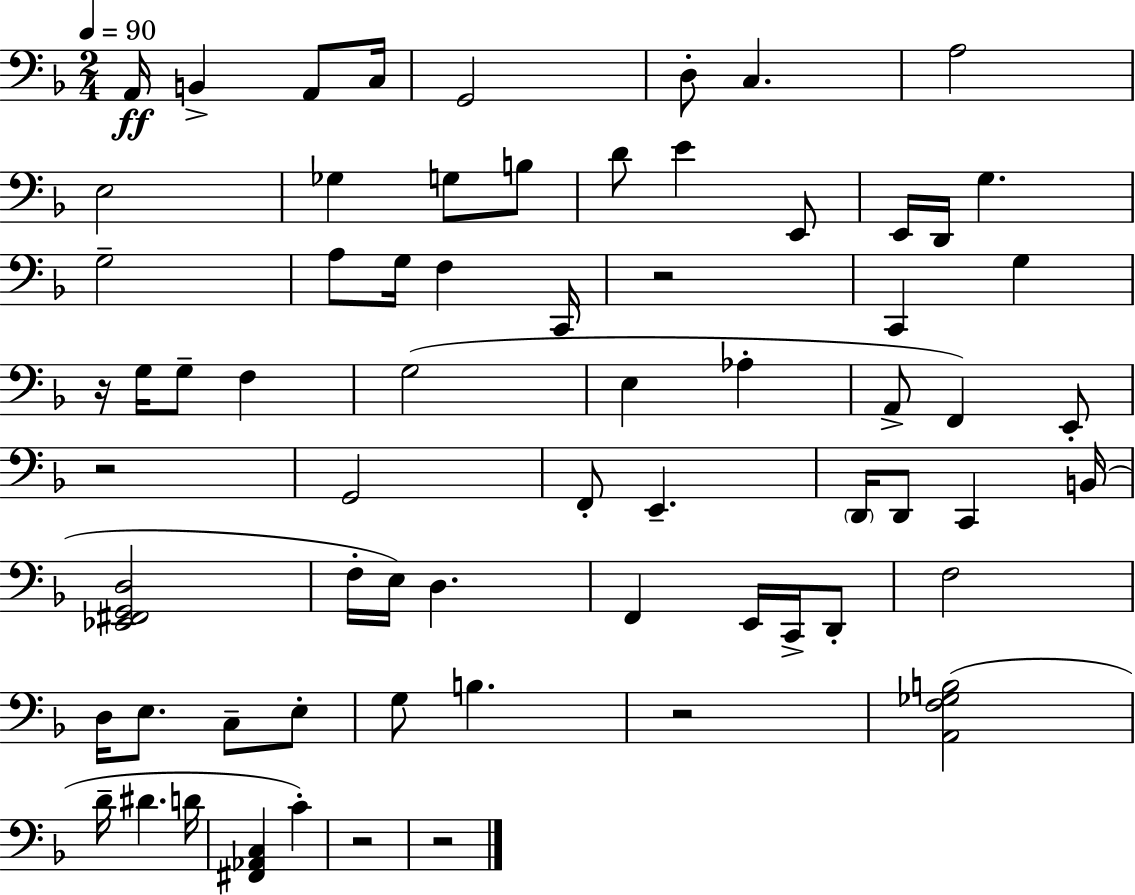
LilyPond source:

{
  \clef bass
  \numericTimeSignature
  \time 2/4
  \key d \minor
  \tempo 4 = 90
  a,16\ff b,4-> a,8 c16 | g,2 | d8-. c4. | a2 | \break e2 | ges4 g8 b8 | d'8 e'4 e,8 | e,16 d,16 g4. | \break g2-- | a8 g16 f4 c,16 | r2 | c,4 g4 | \break r16 g16 g8-- f4 | g2( | e4 aes4-. | a,8-> f,4) e,8-. | \break r2 | g,2 | f,8-. e,4.-- | \parenthesize d,16 d,8 c,4 b,16( | \break <ees, fis, g, d>2 | f16-. e16) d4. | f,4 e,16 c,16-> d,8-. | f2 | \break d16 e8. c8-- e8-. | g8 b4. | r2 | <a, f ges b>2( | \break d'16-- dis'4. d'16 | <fis, aes, c>4 c'4-.) | r2 | r2 | \break \bar "|."
}